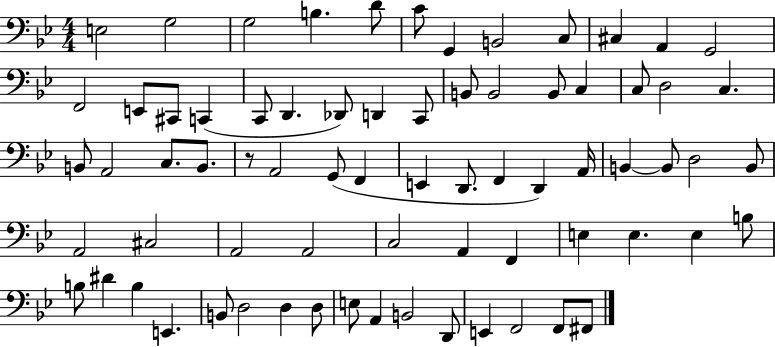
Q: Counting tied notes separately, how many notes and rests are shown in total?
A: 72